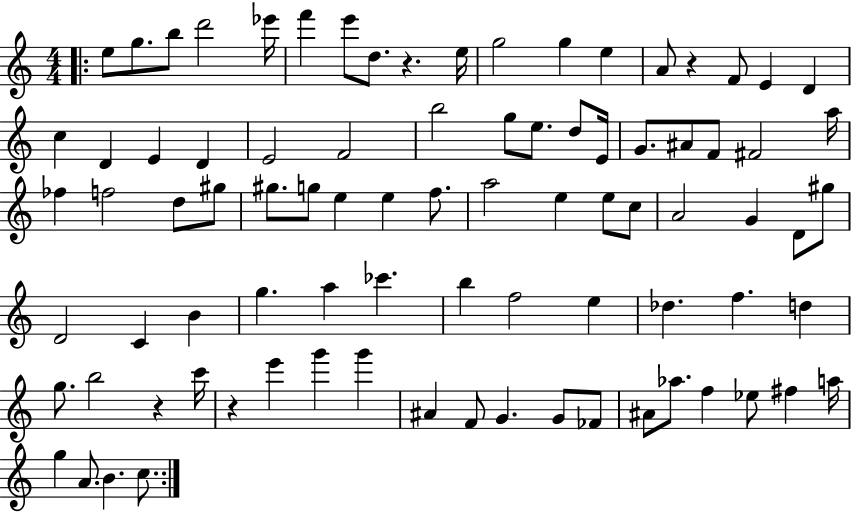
{
  \clef treble
  \numericTimeSignature
  \time 4/4
  \key c \major
  \repeat volta 2 { \bar ".|:" e''8 g''8. b''8 d'''2 ees'''16 | f'''4 e'''8 d''8. r4. e''16 | g''2 g''4 e''4 | a'8 r4 f'8 e'4 d'4 | \break c''4 d'4 e'4 d'4 | e'2 f'2 | b''2 g''8 e''8. d''8 e'16 | g'8. ais'8 f'8 fis'2 a''16 | \break fes''4 f''2 d''8 gis''8 | gis''8. g''8 e''4 e''4 f''8. | a''2 e''4 e''8 c''8 | a'2 g'4 d'8 gis''8 | \break d'2 c'4 b'4 | g''4. a''4 ces'''4. | b''4 f''2 e''4 | des''4. f''4. d''4 | \break g''8. b''2 r4 c'''16 | r4 e'''4 g'''4 g'''4 | ais'4 f'8 g'4. g'8 fes'8 | ais'8 aes''8. f''4 ees''8 fis''4 a''16 | \break g''4 a'8. b'4. c''8. | }
}